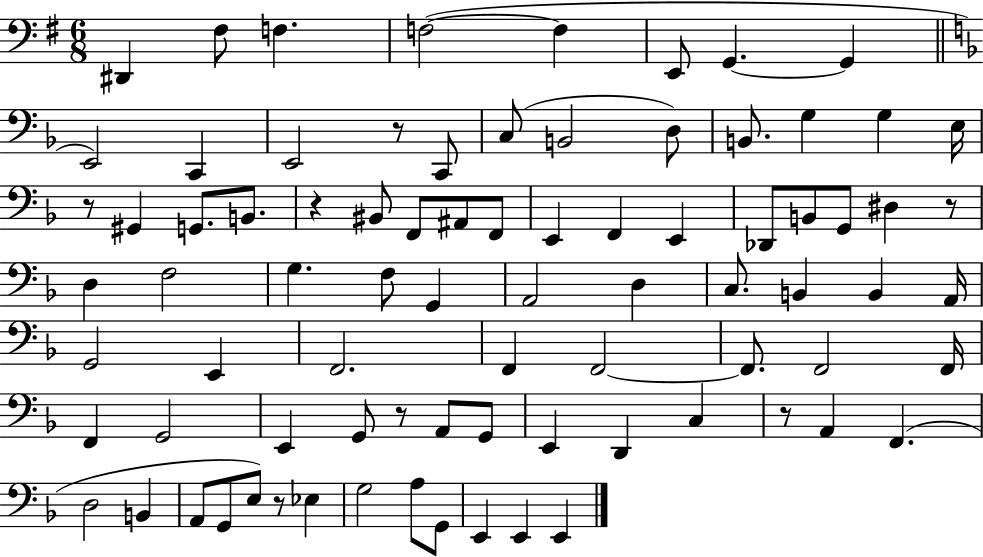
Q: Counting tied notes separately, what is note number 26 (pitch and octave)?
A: F2